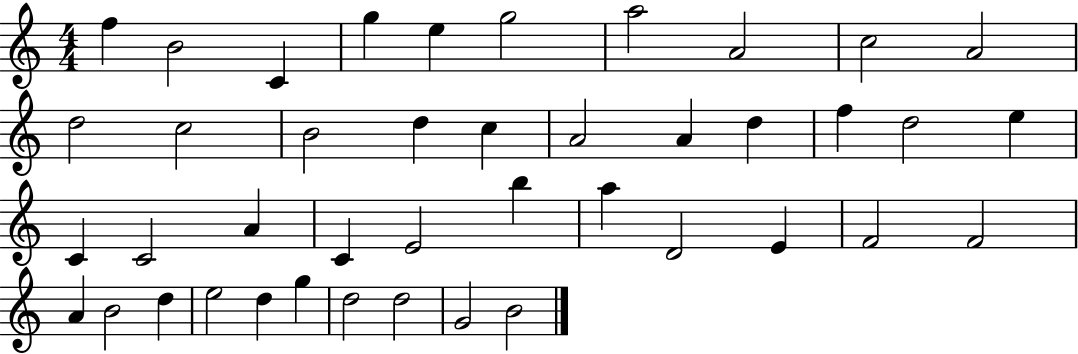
{
  \clef treble
  \numericTimeSignature
  \time 4/4
  \key c \major
  f''4 b'2 c'4 | g''4 e''4 g''2 | a''2 a'2 | c''2 a'2 | \break d''2 c''2 | b'2 d''4 c''4 | a'2 a'4 d''4 | f''4 d''2 e''4 | \break c'4 c'2 a'4 | c'4 e'2 b''4 | a''4 d'2 e'4 | f'2 f'2 | \break a'4 b'2 d''4 | e''2 d''4 g''4 | d''2 d''2 | g'2 b'2 | \break \bar "|."
}